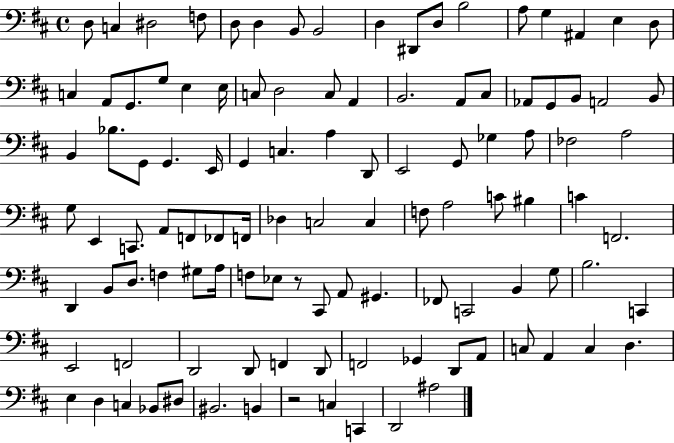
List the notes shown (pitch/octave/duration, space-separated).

D3/e C3/q D#3/h F3/e D3/e D3/q B2/e B2/h D3/q D#2/e D3/e B3/h A3/e G3/q A#2/q E3/q D3/e C3/q A2/e G2/e. G3/e E3/q E3/s C3/e D3/h C3/e A2/q B2/h. A2/e C#3/e Ab2/e G2/e B2/e A2/h B2/e B2/q Bb3/e. G2/e G2/q. E2/s G2/q C3/q. A3/q D2/e E2/h G2/e Gb3/q A3/e Fb3/h A3/h G3/e E2/q C2/e. A2/e F2/e Fb2/e F2/s Db3/q C3/h C3/q F3/e A3/h C4/e B#3/q C4/q F2/h. D2/q B2/e D3/e. F3/q G#3/e A3/s F3/e Eb3/e R/e C#2/e A2/e G#2/q. Fb2/e C2/h B2/q G3/e B3/h. C2/q E2/h F2/h D2/h D2/e F2/q D2/e F2/h Gb2/q D2/e A2/e C3/e A2/q C3/q D3/q. E3/q D3/q C3/q Bb2/e D#3/e B#2/h. B2/q R/h C3/q C2/q D2/h A#3/h